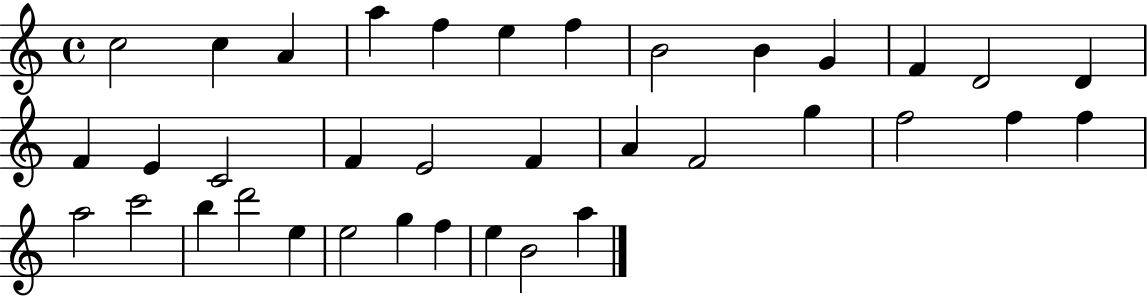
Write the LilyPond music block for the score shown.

{
  \clef treble
  \time 4/4
  \defaultTimeSignature
  \key c \major
  c''2 c''4 a'4 | a''4 f''4 e''4 f''4 | b'2 b'4 g'4 | f'4 d'2 d'4 | \break f'4 e'4 c'2 | f'4 e'2 f'4 | a'4 f'2 g''4 | f''2 f''4 f''4 | \break a''2 c'''2 | b''4 d'''2 e''4 | e''2 g''4 f''4 | e''4 b'2 a''4 | \break \bar "|."
}